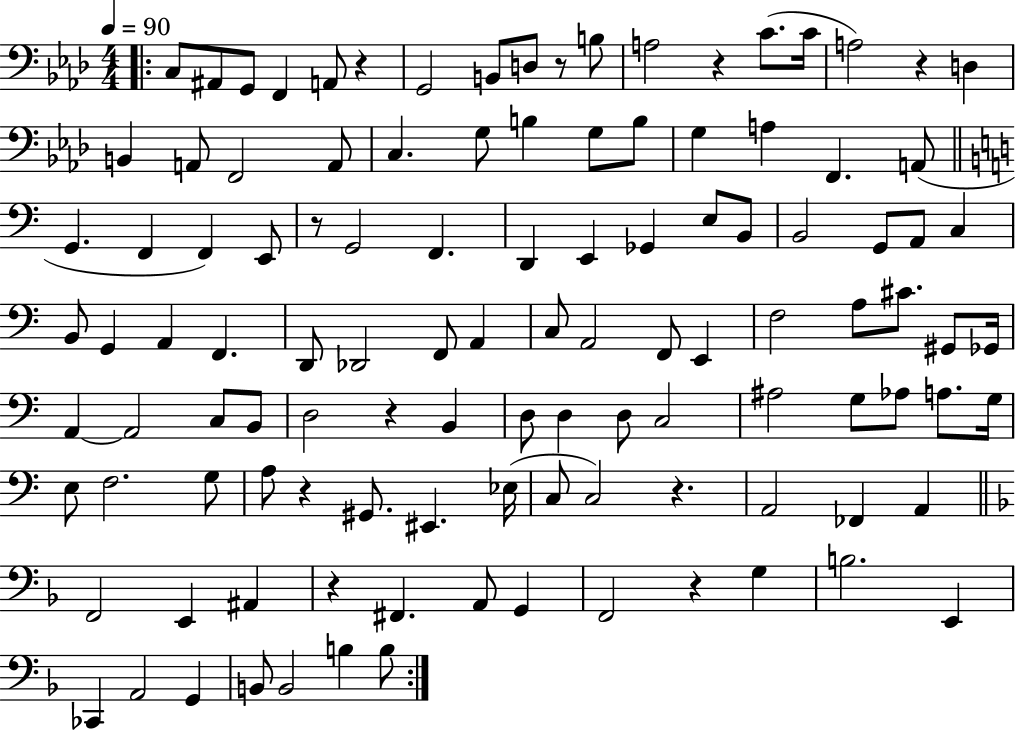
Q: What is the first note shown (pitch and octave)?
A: C3